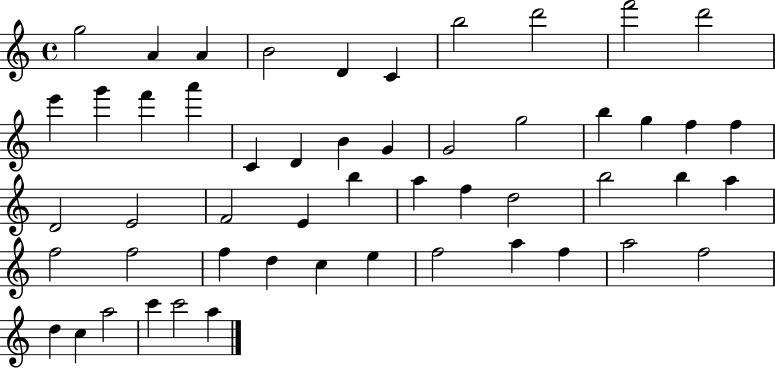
X:1
T:
M:C
L:1/8
K:C
g4 A2 A2 | B4 D2 C2 | b4 d'4 | f'4 d'4 |
e'2 g'2 f'2 a'2 | C2 D2 B2 G2 | G4 g4 | b2 g2 f2 f2 |
D4 E4 | F4 E2 b2 | a2 f2 d4 | b4 b2 a2 |
f4 f4 | f2 d2 c2 e2 | f4 a2 f2 | a4 f4 |
d2 c2 a4 | c'2 c'4 a2 |]